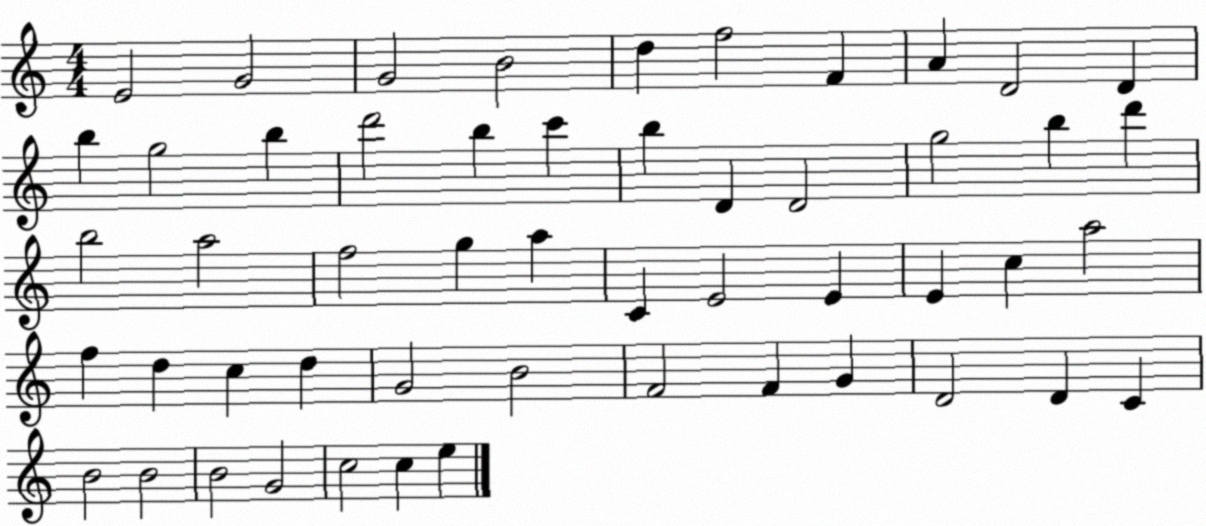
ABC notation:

X:1
T:
M:4/4
L:1/8
K:C
E4 G4 | G4 B4 | d2 f4 F2 | A2 D4 D2 |
b2 g4 b2 | d'4 b2 c'2 | b2 D2 D4 | g4 b2 d'2 |
b4 a4 | f4 g2 a2 | C2 E4 E2 | E2 c2 a4 |
f2 d2 c2 d2 | G4 B4 | F4 F2 G2 | D4 D2 C2 |
B4 B4 | B4 G4 | c4 c2 e2 |]